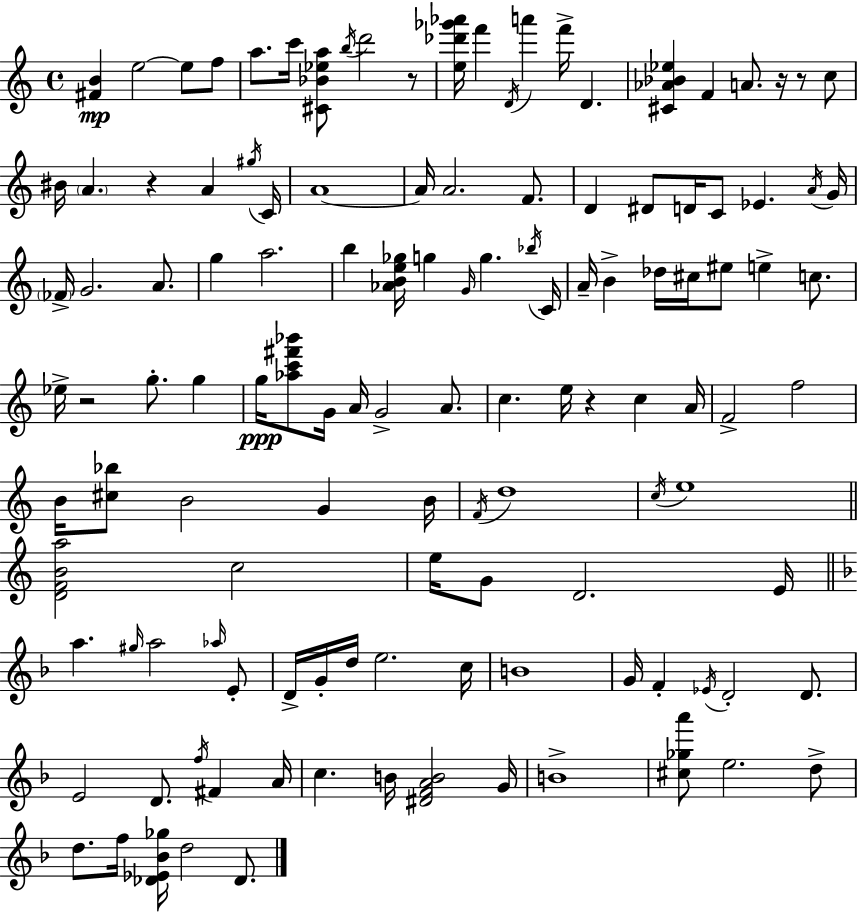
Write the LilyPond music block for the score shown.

{
  \clef treble
  \time 4/4
  \defaultTimeSignature
  \key c \major
  <fis' b'>4\mp e''2~ e''8 f''8 | a''8. c'''16 <cis' bes' ees'' a''>8 \acciaccatura { b''16 } d'''2 r8 | <e'' des''' ges''' aes'''>16 f'''4 \acciaccatura { d'16 } a'''4 f'''16-> d'4. | <cis' aes' bes' ees''>4 f'4 a'8. r16 r8 c''8 | \break bis'16 \parenthesize a'4. r4 a'4 \acciaccatura { gis''16 } c'16 | a'1~ | a'16 a'2. f'8. | d'4 dis'8 d'16 c'8 ees'4. \acciaccatura { a'16 } g'16 | \break \parenthesize fes'16-> g'2. a'8. | g''4 a''2. | b''4 <aes' b' e'' ges''>16 g''4 \grace { g'16 } g''4. \acciaccatura { bes''16 } c'16 | a'16-- b'4-> des''16 cis''16 eis''8 e''4-> c''8. | \break ees''16-> r2 g''8.-. g''4 | g''16\ppp <aes'' c''' fis''' bes'''>8 g'16 a'16 g'2-> a'8. | c''4. e''16 r4 c''4 a'16 | f'2-> f''2 | \break b'16 <cis'' bes''>8 b'2 g'4 b'16 | \acciaccatura { f'16 } d''1 | \acciaccatura { c''16 } e''1 | \bar "||" \break \key c \major <d' f' b' a''>2 c''2 | e''16 g'8 d'2. e'16 | \bar "||" \break \key d \minor a''4. \grace { gis''16 } a''2 \grace { aes''16 } e'8-. | d'16-> g'16-. d''16 e''2. c''16 | b'1 | g'16 f'4-. \acciaccatura { ees'16 } d'2-. d'8. | \break e'2 d'8. \acciaccatura { f''16 } fis'4 a'16 | c''4. b'16 <dis' f' a' b'>2 g'16 | b'1-> | <cis'' ges'' a'''>8 e''2. d''8-> | \break d''8. f''16 <des' ees' bes' ges''>16 d''2 des'8. | \bar "|."
}